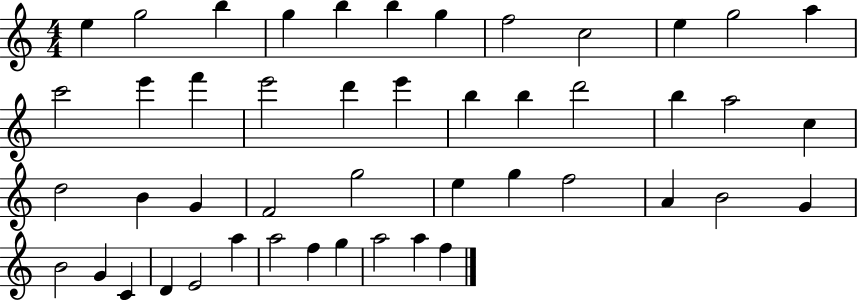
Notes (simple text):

E5/q G5/h B5/q G5/q B5/q B5/q G5/q F5/h C5/h E5/q G5/h A5/q C6/h E6/q F6/q E6/h D6/q E6/q B5/q B5/q D6/h B5/q A5/h C5/q D5/h B4/q G4/q F4/h G5/h E5/q G5/q F5/h A4/q B4/h G4/q B4/h G4/q C4/q D4/q E4/h A5/q A5/h F5/q G5/q A5/h A5/q F5/q